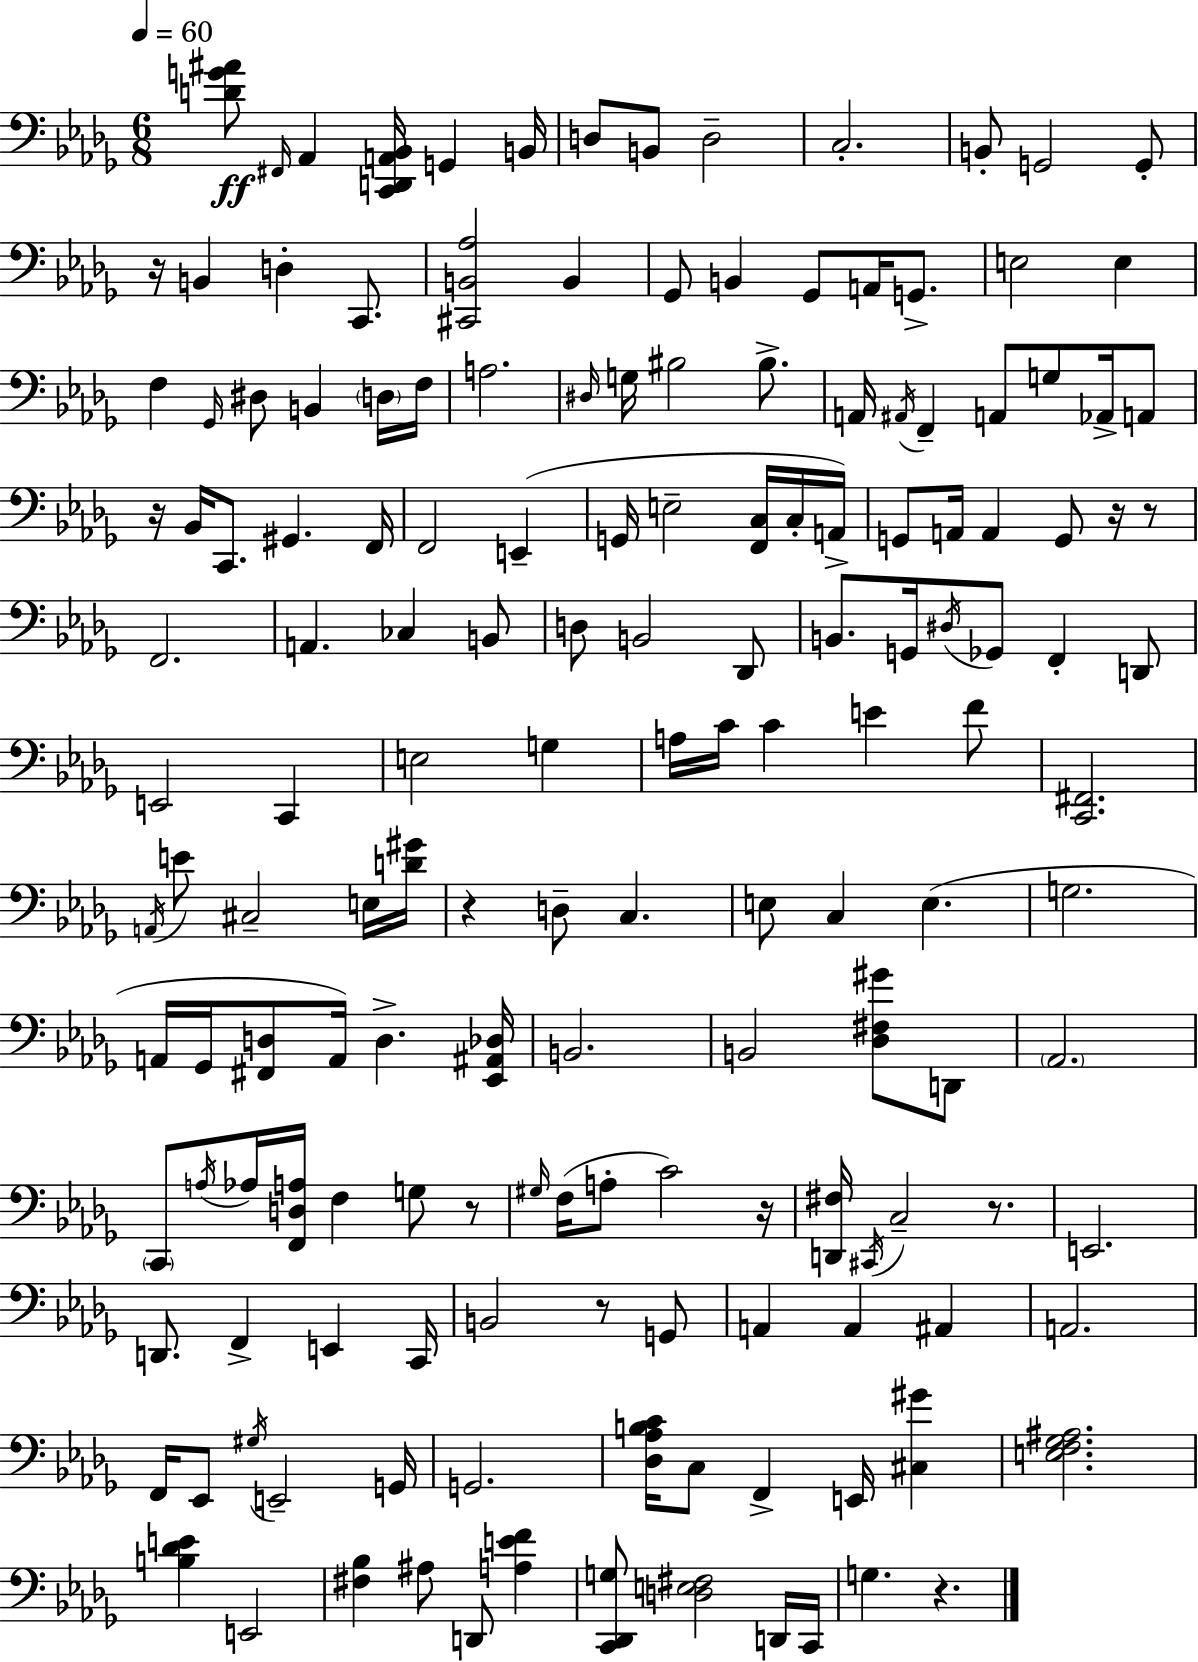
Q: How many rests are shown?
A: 10